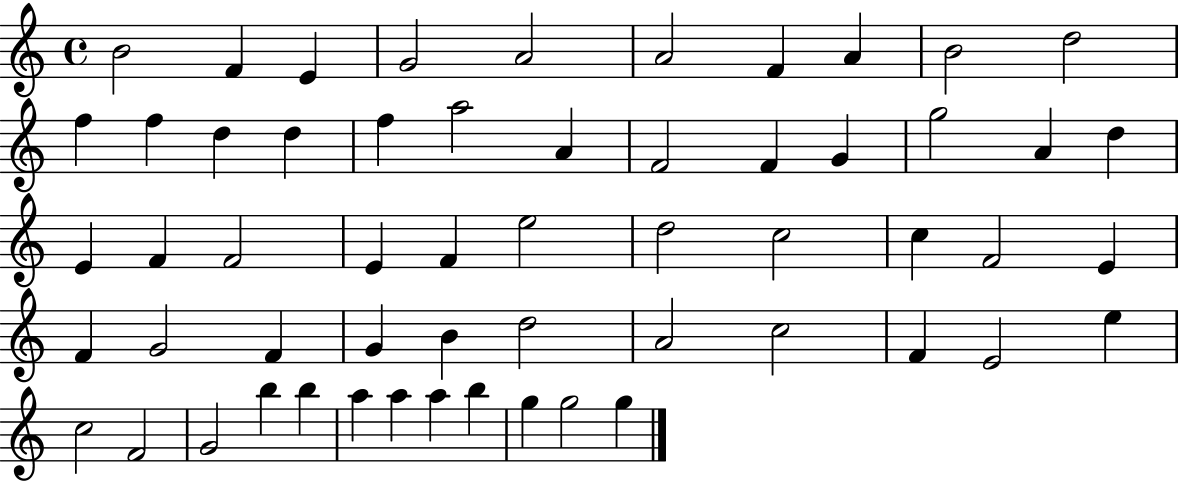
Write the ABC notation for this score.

X:1
T:
M:C
L:1/8
K:C
B4 F2 E2 | G4 A4 | A4 F2 A2 | B4 d4 |
f2 f2 d2 d2 | f2 a4 A2 | F4 F2 G2 | g4 A2 d2 |
E2 F2 F4 | E2 F2 e4 | d4 c4 | c2 F4 E2 |
F2 G4 F2 | G2 B2 d4 | A4 c4 | F2 E4 e2 |
c4 F4 | G4 b2 b2 | a2 a2 a2 b2 | g2 g4 g2 |]